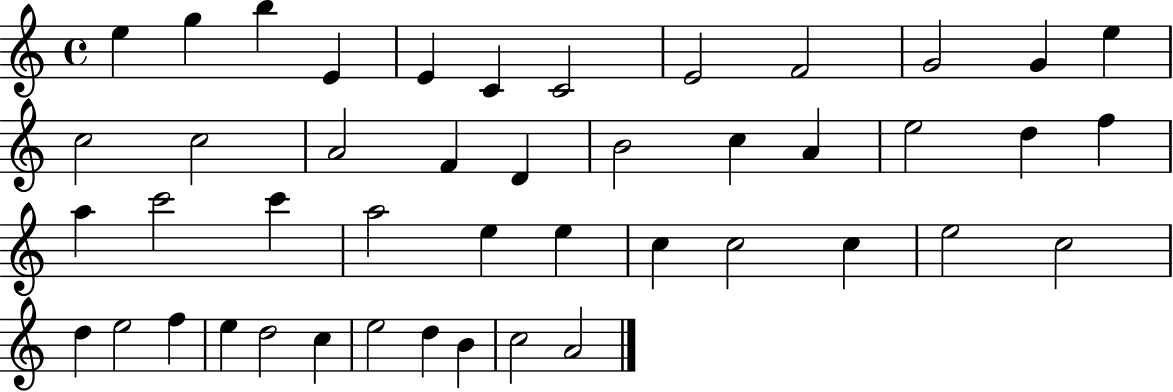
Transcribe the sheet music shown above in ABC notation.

X:1
T:
M:C
L:1/8
K:C
e2 g2 b2 E2 | E2 C2 C4 | E4 F4 | G4 G2 e2 |
c4 c4 | A4 F2 D2 | B4 c2 A2 | e4 d2 f2 |
a2 c'4 c'2 | a4 e2 e2 | c2 c4 c2 | e4 c4 |
d2 e4 f2 | e2 d4 c2 | e4 d2 B2 | c4 A4 |]